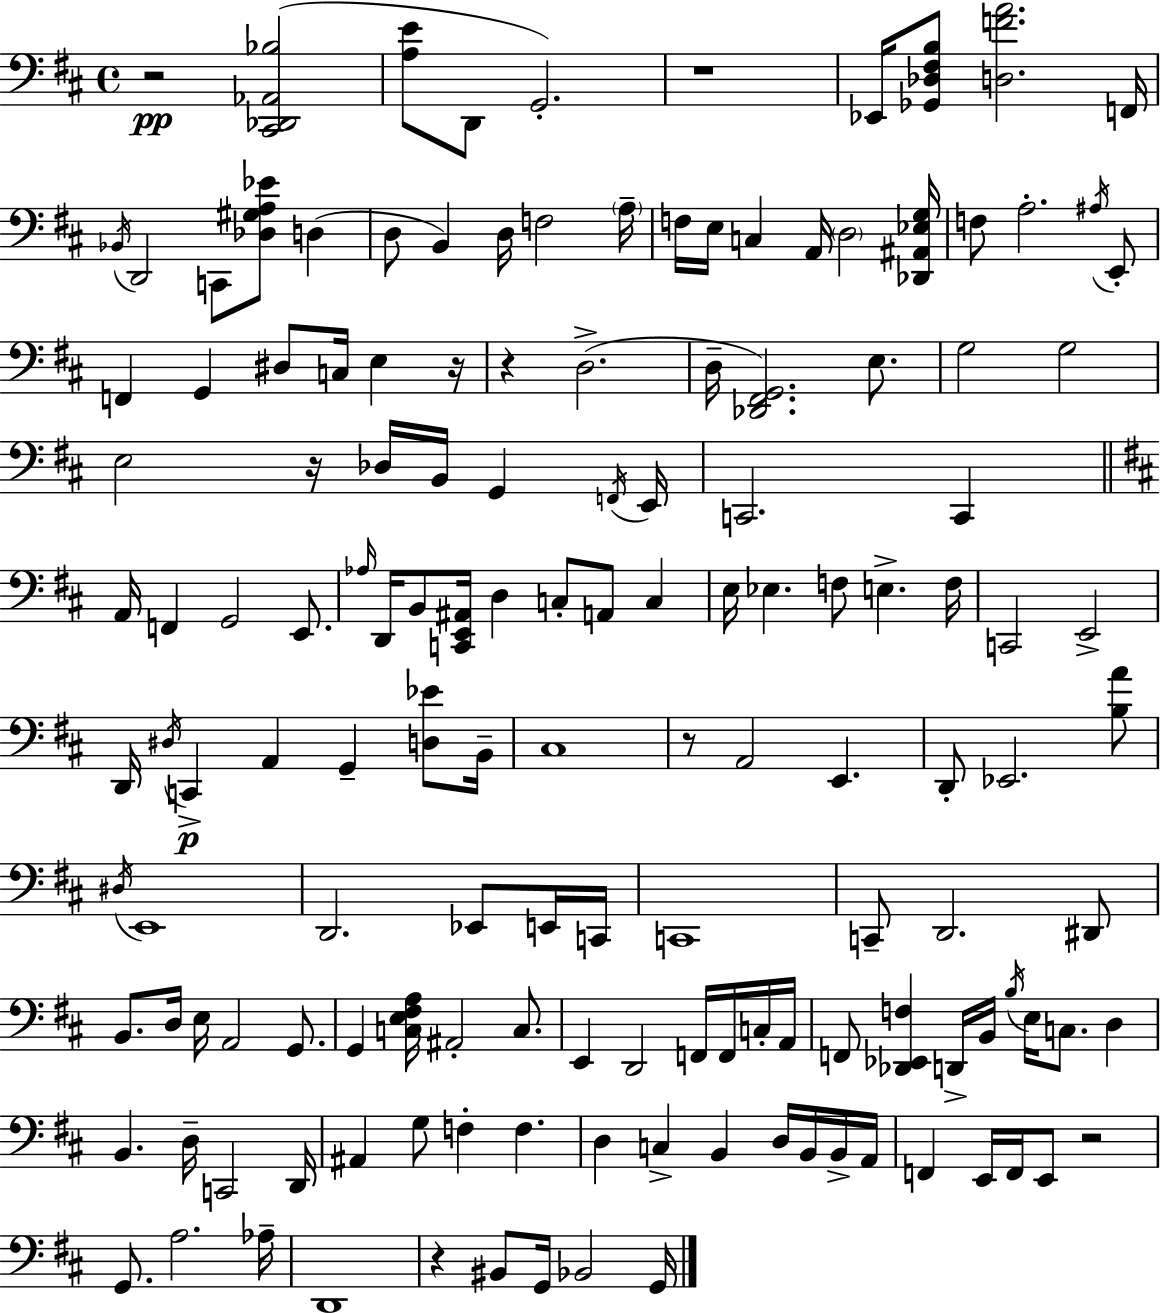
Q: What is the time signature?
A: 4/4